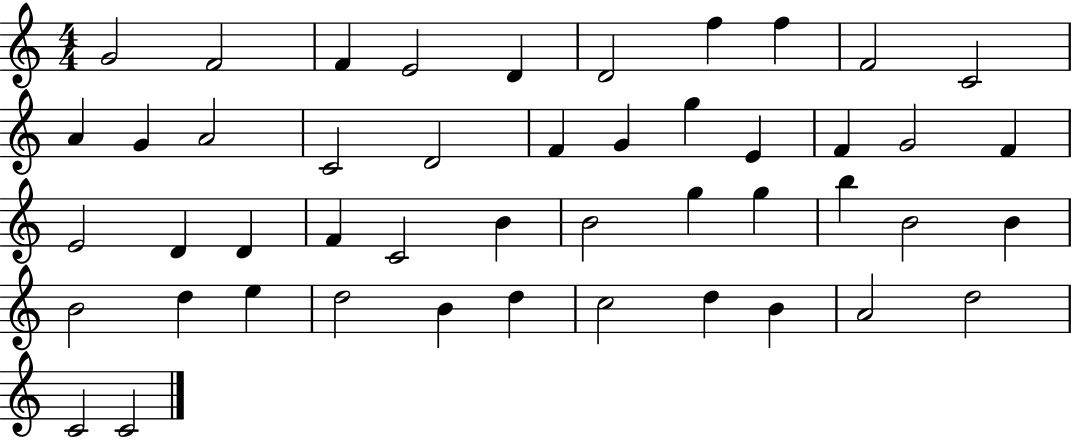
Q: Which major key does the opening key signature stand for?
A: C major